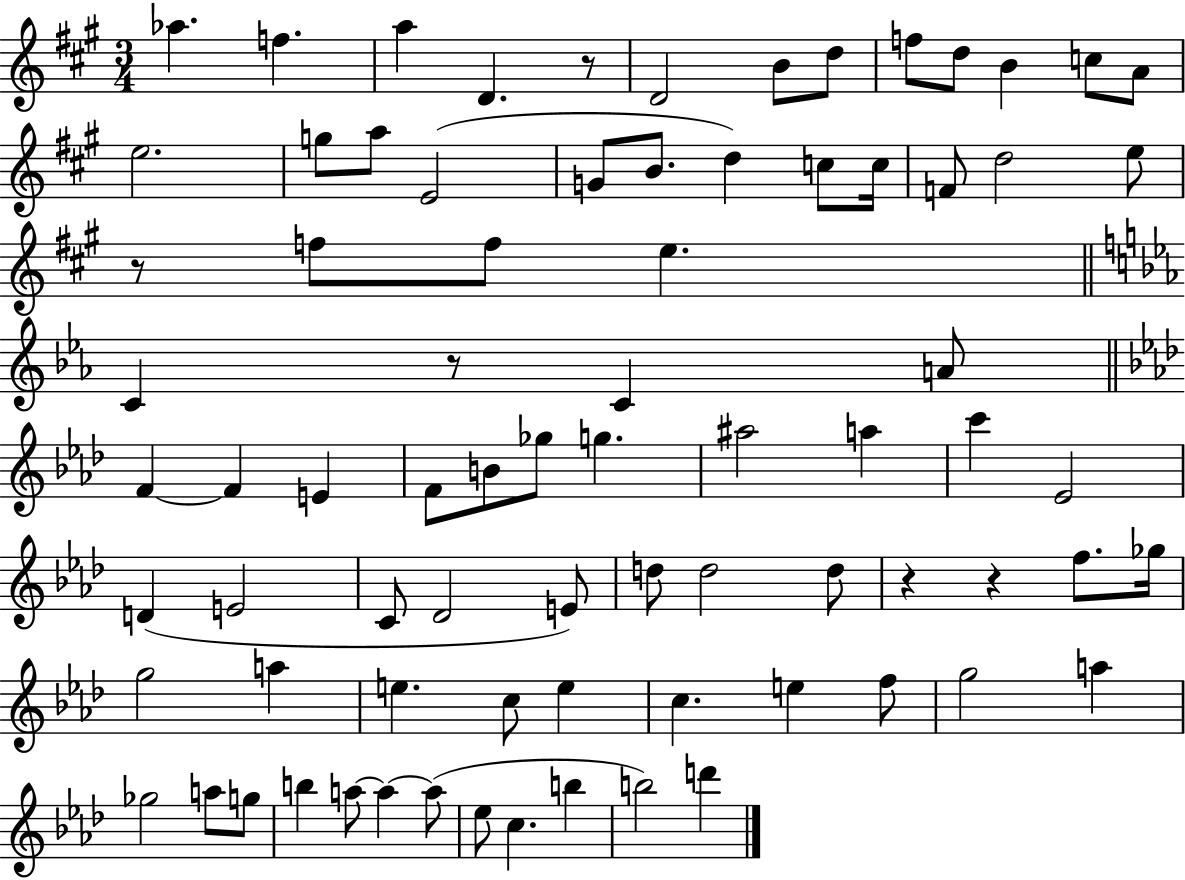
X:1
T:
M:3/4
L:1/8
K:A
_a3 =f3 | a2 D3 z | D4 B d | =f d B2 =c A |
e6 | =g a (E4 | =G B3/2 d2) =c =c/2 | =F d4 e |
z =f =f e3 ||
K:Eb
C2 z C2 =A ||
K:Fm
F2- F2 =E2 | F =B _g =g3 | ^a4 =a2 | c'2 E4 |
(=D2 =E4 | C D4 =E) | =d =d4 =d | z2 z2 f3/2 _g/2 |
g4 =a2 | =e3 c =e2 | c3 =e2 f | g4 =a2 |
_g4 =a =g | =b2 =a- =a2- (=a | e c3 =b2 | =b4) =d'2 |]